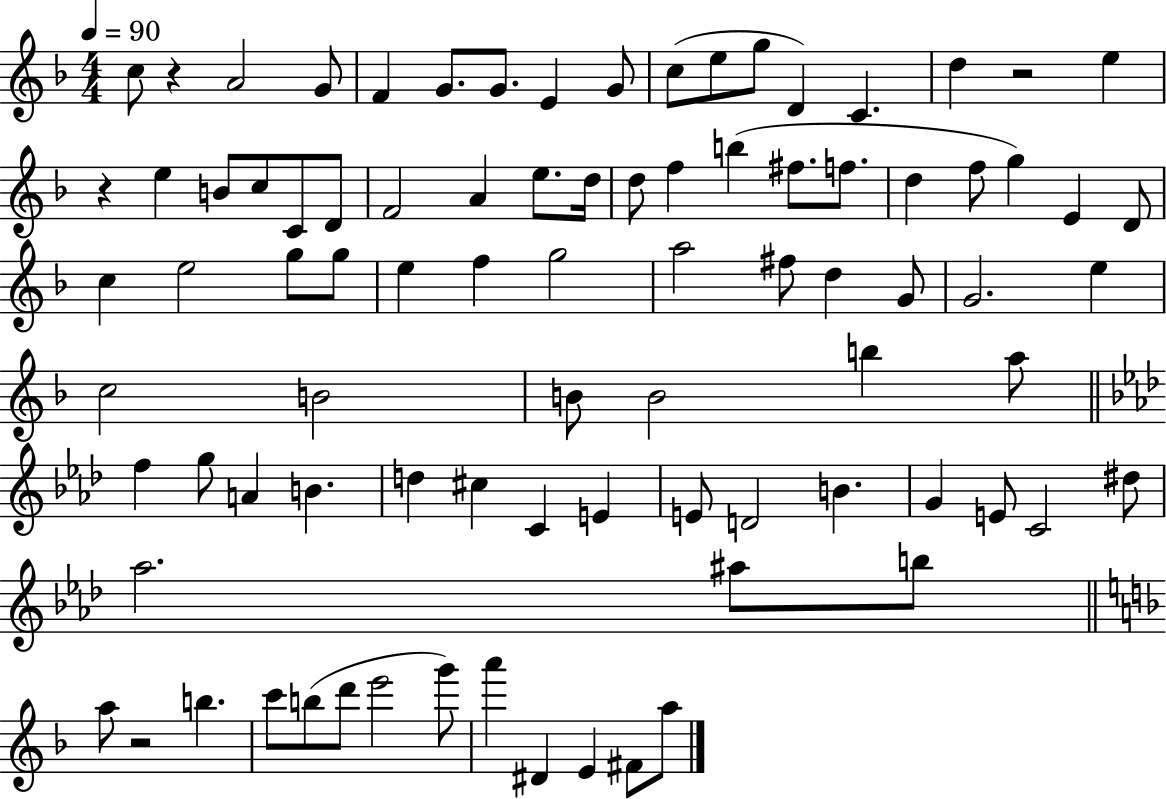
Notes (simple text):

C5/e R/q A4/h G4/e F4/q G4/e. G4/e. E4/q G4/e C5/e E5/e G5/e D4/q C4/q. D5/q R/h E5/q R/q E5/q B4/e C5/e C4/e D4/e F4/h A4/q E5/e. D5/s D5/e F5/q B5/q F#5/e. F5/e. D5/q F5/e G5/q E4/q D4/e C5/q E5/h G5/e G5/e E5/q F5/q G5/h A5/h F#5/e D5/q G4/e G4/h. E5/q C5/h B4/h B4/e B4/h B5/q A5/e F5/q G5/e A4/q B4/q. D5/q C#5/q C4/q E4/q E4/e D4/h B4/q. G4/q E4/e C4/h D#5/e Ab5/h. A#5/e B5/e A5/e R/h B5/q. C6/e B5/e D6/e E6/h G6/e A6/q D#4/q E4/q F#4/e A5/e